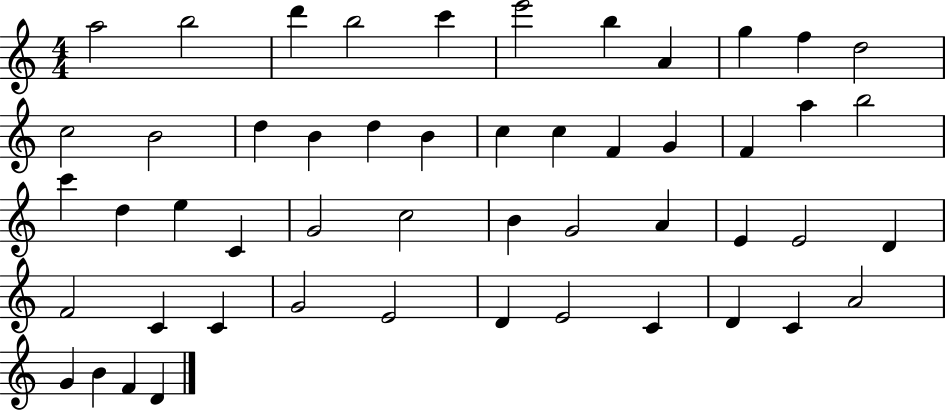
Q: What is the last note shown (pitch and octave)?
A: D4